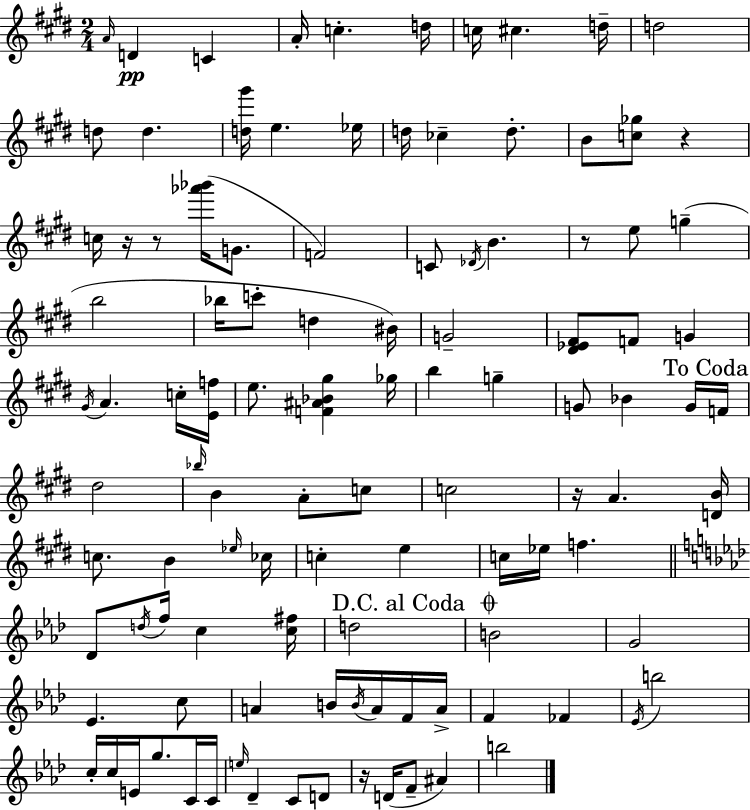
X:1
T:
M:2/4
L:1/8
K:E
{A/2} !pp!=D2 =C2 | .A/2 .=c3 =d/2 | =c/2 ^c3 !tenuto!=d/2 | =d4 |
=d =d3 | [=dg']/2 e3 _e/2 | =d/2 !tenuto!_c2 .=d3/2 | B [=c_g] z2 |
=c/2 z/2 z ([_a'_b']/2 =G3/2 | =F4) | =C {/_D/2} B3 | z e (!tenuto!=g2 |
b4 | _b/2 .=c' =d2 ^B/2) | !tenuto!=G4 | [D_EF] =F =G2 |
{/G/2} A3 .=c/2 [E=f]/2 | e3/2 [=F^A_Bg]2 _g/2 | b2 !tenuto!=g2 | =G _B2 =G/2 =F/2 "^To Coda"|
d4 | {_b/2} =B2 .A =c | =c4 | z/2 A3 [=DB]/2 |
=c3/2 B2 {_e/2} _c/2 | .=c2 e2 | =c/2 _e/2 =f3 ||
K:Ab
D {/=d/2} f/2 c2 [c^f]/2 | =d4 "^D.C. al Coda"| !coda!=B4 | G4 |
E3 c | =A2 =B/2 {/=B/2} =A/2 F/2 !accent!=A/2 | F2 _F2 | {/E/2} =b4 |
.c/2 c/2 =E/2 g3/2 C/2 C/2 | {=e/2} !tenuto!D2 C =D | z/2 (=D/2 !tenuto!F ^A2) | =b4 |]